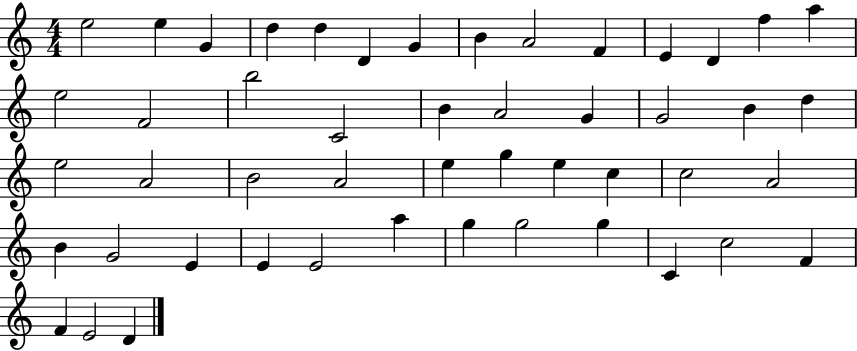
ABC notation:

X:1
T:
M:4/4
L:1/8
K:C
e4 e2 G2 | d2 d2 D2 G2 | B2 A4 F2 | E2 D2 f2 a2 |
e4 F4 | b4 C4 | B2 A4 G2 | G4 B2 d2 |
e4 A4 | B4 A4 | e2 g2 e2 c2 | c4 A4 |
B2 G4 E2 | E2 E4 a2 | g2 g4 g2 | C2 c4 F2 |
F2 E4 D2 |]